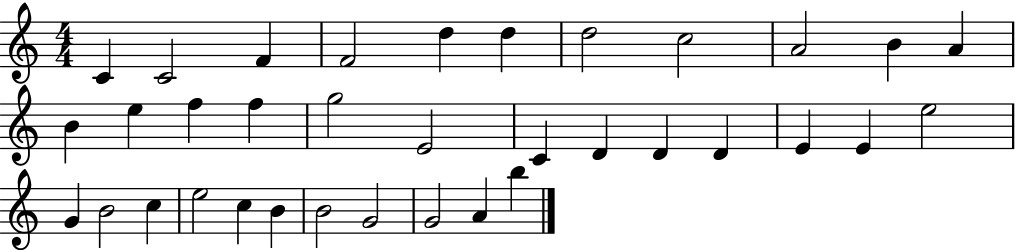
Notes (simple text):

C4/q C4/h F4/q F4/h D5/q D5/q D5/h C5/h A4/h B4/q A4/q B4/q E5/q F5/q F5/q G5/h E4/h C4/q D4/q D4/q D4/q E4/q E4/q E5/h G4/q B4/h C5/q E5/h C5/q B4/q B4/h G4/h G4/h A4/q B5/q